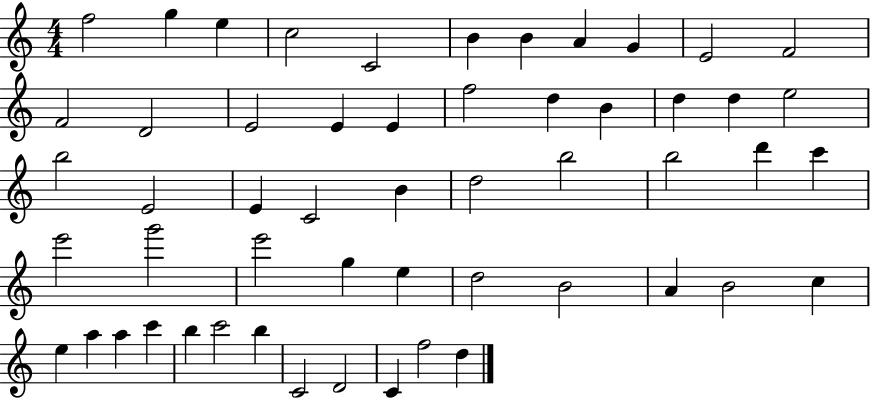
F5/h G5/q E5/q C5/h C4/h B4/q B4/q A4/q G4/q E4/h F4/h F4/h D4/h E4/h E4/q E4/q F5/h D5/q B4/q D5/q D5/q E5/h B5/h E4/h E4/q C4/h B4/q D5/h B5/h B5/h D6/q C6/q E6/h G6/h E6/h G5/q E5/q D5/h B4/h A4/q B4/h C5/q E5/q A5/q A5/q C6/q B5/q C6/h B5/q C4/h D4/h C4/q F5/h D5/q